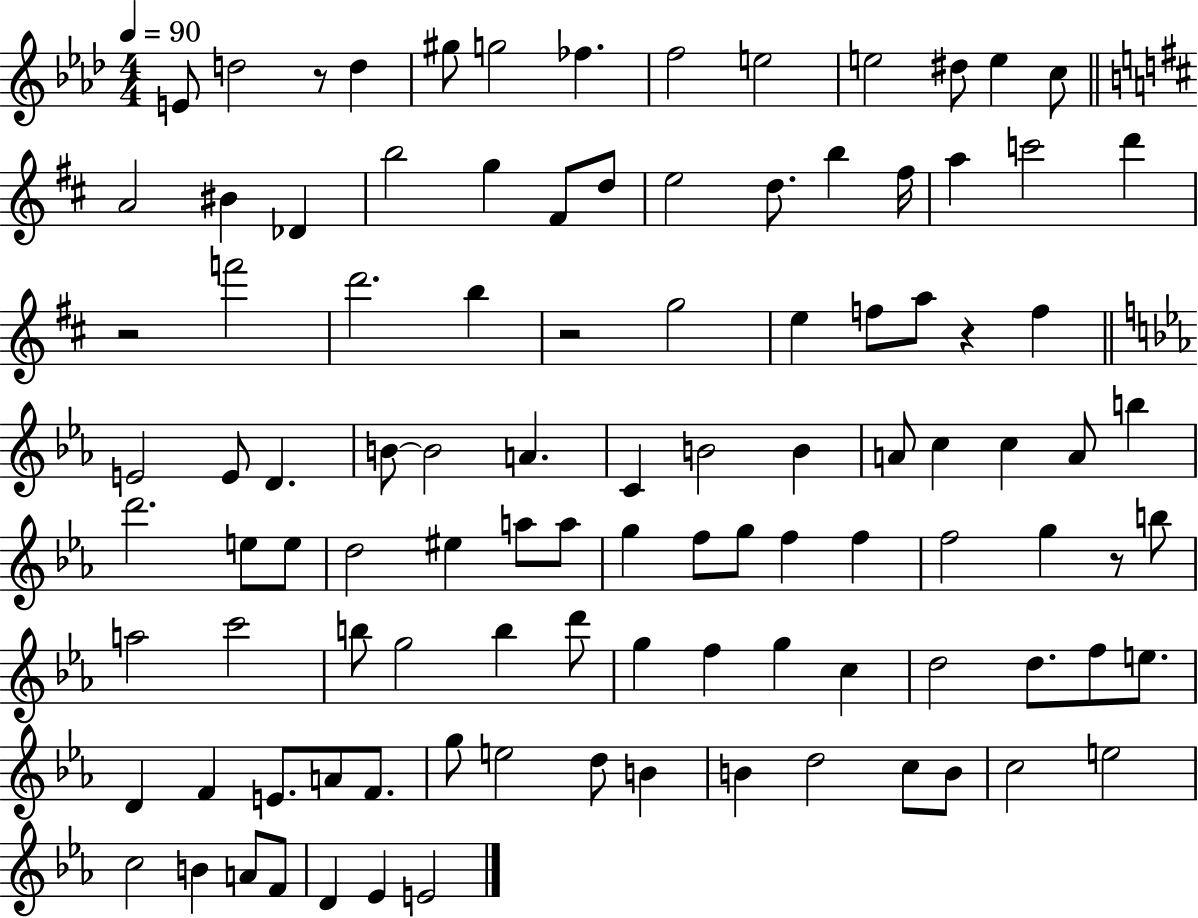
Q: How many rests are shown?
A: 5